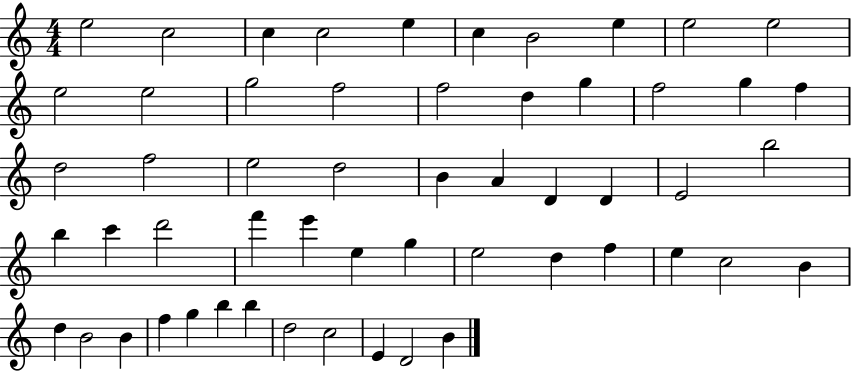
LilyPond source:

{
  \clef treble
  \numericTimeSignature
  \time 4/4
  \key c \major
  e''2 c''2 | c''4 c''2 e''4 | c''4 b'2 e''4 | e''2 e''2 | \break e''2 e''2 | g''2 f''2 | f''2 d''4 g''4 | f''2 g''4 f''4 | \break d''2 f''2 | e''2 d''2 | b'4 a'4 d'4 d'4 | e'2 b''2 | \break b''4 c'''4 d'''2 | f'''4 e'''4 e''4 g''4 | e''2 d''4 f''4 | e''4 c''2 b'4 | \break d''4 b'2 b'4 | f''4 g''4 b''4 b''4 | d''2 c''2 | e'4 d'2 b'4 | \break \bar "|."
}